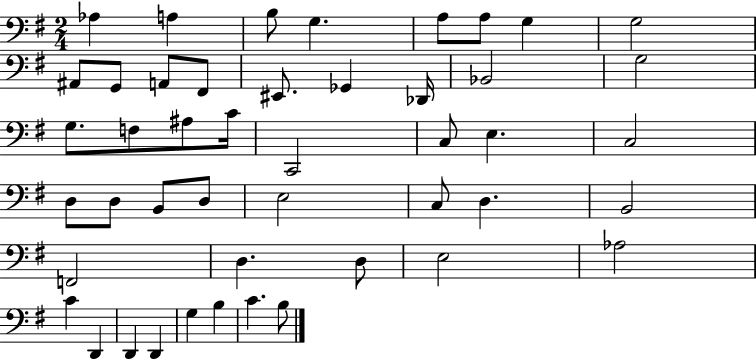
Ab3/q A3/q B3/e G3/q. A3/e A3/e G3/q G3/h A#2/e G2/e A2/e F#2/e E#2/e. Gb2/q Db2/s Bb2/h G3/h G3/e. F3/e A#3/e C4/s C2/h C3/e E3/q. C3/h D3/e D3/e B2/e D3/e E3/h C3/e D3/q. B2/h F2/h D3/q. D3/e E3/h Ab3/h C4/q D2/q D2/q D2/q G3/q B3/q C4/q. B3/e